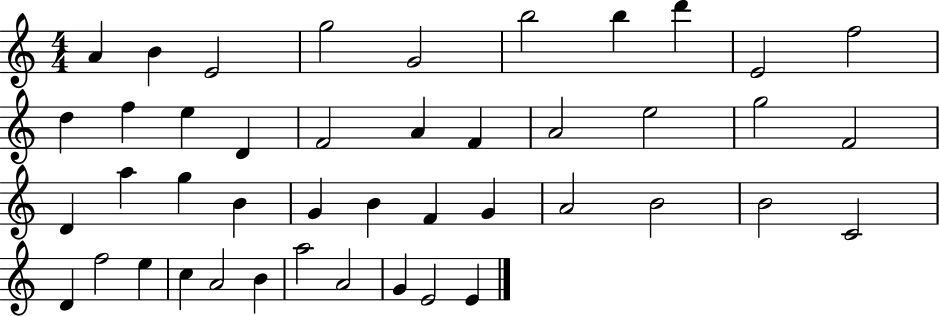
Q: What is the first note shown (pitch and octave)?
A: A4